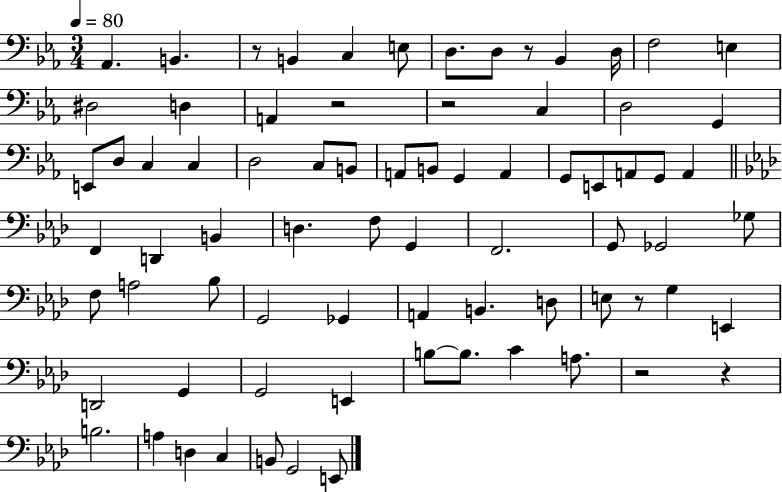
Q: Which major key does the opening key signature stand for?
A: Eb major